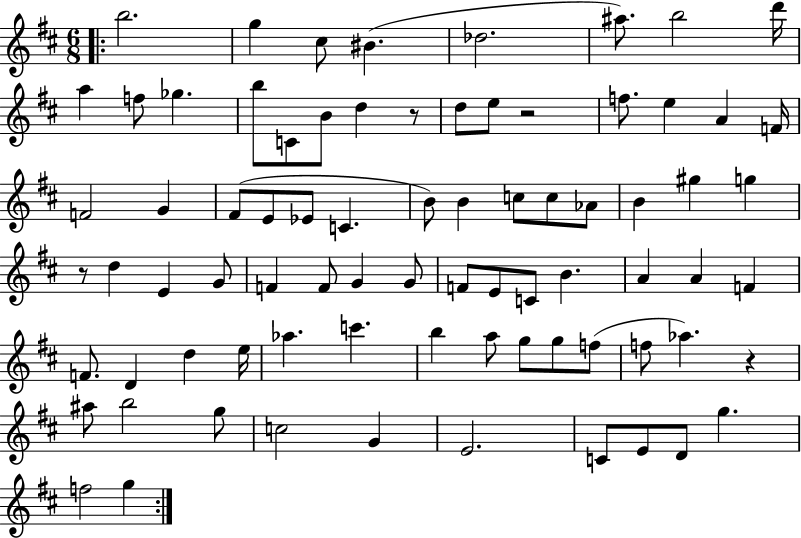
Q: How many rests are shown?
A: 4